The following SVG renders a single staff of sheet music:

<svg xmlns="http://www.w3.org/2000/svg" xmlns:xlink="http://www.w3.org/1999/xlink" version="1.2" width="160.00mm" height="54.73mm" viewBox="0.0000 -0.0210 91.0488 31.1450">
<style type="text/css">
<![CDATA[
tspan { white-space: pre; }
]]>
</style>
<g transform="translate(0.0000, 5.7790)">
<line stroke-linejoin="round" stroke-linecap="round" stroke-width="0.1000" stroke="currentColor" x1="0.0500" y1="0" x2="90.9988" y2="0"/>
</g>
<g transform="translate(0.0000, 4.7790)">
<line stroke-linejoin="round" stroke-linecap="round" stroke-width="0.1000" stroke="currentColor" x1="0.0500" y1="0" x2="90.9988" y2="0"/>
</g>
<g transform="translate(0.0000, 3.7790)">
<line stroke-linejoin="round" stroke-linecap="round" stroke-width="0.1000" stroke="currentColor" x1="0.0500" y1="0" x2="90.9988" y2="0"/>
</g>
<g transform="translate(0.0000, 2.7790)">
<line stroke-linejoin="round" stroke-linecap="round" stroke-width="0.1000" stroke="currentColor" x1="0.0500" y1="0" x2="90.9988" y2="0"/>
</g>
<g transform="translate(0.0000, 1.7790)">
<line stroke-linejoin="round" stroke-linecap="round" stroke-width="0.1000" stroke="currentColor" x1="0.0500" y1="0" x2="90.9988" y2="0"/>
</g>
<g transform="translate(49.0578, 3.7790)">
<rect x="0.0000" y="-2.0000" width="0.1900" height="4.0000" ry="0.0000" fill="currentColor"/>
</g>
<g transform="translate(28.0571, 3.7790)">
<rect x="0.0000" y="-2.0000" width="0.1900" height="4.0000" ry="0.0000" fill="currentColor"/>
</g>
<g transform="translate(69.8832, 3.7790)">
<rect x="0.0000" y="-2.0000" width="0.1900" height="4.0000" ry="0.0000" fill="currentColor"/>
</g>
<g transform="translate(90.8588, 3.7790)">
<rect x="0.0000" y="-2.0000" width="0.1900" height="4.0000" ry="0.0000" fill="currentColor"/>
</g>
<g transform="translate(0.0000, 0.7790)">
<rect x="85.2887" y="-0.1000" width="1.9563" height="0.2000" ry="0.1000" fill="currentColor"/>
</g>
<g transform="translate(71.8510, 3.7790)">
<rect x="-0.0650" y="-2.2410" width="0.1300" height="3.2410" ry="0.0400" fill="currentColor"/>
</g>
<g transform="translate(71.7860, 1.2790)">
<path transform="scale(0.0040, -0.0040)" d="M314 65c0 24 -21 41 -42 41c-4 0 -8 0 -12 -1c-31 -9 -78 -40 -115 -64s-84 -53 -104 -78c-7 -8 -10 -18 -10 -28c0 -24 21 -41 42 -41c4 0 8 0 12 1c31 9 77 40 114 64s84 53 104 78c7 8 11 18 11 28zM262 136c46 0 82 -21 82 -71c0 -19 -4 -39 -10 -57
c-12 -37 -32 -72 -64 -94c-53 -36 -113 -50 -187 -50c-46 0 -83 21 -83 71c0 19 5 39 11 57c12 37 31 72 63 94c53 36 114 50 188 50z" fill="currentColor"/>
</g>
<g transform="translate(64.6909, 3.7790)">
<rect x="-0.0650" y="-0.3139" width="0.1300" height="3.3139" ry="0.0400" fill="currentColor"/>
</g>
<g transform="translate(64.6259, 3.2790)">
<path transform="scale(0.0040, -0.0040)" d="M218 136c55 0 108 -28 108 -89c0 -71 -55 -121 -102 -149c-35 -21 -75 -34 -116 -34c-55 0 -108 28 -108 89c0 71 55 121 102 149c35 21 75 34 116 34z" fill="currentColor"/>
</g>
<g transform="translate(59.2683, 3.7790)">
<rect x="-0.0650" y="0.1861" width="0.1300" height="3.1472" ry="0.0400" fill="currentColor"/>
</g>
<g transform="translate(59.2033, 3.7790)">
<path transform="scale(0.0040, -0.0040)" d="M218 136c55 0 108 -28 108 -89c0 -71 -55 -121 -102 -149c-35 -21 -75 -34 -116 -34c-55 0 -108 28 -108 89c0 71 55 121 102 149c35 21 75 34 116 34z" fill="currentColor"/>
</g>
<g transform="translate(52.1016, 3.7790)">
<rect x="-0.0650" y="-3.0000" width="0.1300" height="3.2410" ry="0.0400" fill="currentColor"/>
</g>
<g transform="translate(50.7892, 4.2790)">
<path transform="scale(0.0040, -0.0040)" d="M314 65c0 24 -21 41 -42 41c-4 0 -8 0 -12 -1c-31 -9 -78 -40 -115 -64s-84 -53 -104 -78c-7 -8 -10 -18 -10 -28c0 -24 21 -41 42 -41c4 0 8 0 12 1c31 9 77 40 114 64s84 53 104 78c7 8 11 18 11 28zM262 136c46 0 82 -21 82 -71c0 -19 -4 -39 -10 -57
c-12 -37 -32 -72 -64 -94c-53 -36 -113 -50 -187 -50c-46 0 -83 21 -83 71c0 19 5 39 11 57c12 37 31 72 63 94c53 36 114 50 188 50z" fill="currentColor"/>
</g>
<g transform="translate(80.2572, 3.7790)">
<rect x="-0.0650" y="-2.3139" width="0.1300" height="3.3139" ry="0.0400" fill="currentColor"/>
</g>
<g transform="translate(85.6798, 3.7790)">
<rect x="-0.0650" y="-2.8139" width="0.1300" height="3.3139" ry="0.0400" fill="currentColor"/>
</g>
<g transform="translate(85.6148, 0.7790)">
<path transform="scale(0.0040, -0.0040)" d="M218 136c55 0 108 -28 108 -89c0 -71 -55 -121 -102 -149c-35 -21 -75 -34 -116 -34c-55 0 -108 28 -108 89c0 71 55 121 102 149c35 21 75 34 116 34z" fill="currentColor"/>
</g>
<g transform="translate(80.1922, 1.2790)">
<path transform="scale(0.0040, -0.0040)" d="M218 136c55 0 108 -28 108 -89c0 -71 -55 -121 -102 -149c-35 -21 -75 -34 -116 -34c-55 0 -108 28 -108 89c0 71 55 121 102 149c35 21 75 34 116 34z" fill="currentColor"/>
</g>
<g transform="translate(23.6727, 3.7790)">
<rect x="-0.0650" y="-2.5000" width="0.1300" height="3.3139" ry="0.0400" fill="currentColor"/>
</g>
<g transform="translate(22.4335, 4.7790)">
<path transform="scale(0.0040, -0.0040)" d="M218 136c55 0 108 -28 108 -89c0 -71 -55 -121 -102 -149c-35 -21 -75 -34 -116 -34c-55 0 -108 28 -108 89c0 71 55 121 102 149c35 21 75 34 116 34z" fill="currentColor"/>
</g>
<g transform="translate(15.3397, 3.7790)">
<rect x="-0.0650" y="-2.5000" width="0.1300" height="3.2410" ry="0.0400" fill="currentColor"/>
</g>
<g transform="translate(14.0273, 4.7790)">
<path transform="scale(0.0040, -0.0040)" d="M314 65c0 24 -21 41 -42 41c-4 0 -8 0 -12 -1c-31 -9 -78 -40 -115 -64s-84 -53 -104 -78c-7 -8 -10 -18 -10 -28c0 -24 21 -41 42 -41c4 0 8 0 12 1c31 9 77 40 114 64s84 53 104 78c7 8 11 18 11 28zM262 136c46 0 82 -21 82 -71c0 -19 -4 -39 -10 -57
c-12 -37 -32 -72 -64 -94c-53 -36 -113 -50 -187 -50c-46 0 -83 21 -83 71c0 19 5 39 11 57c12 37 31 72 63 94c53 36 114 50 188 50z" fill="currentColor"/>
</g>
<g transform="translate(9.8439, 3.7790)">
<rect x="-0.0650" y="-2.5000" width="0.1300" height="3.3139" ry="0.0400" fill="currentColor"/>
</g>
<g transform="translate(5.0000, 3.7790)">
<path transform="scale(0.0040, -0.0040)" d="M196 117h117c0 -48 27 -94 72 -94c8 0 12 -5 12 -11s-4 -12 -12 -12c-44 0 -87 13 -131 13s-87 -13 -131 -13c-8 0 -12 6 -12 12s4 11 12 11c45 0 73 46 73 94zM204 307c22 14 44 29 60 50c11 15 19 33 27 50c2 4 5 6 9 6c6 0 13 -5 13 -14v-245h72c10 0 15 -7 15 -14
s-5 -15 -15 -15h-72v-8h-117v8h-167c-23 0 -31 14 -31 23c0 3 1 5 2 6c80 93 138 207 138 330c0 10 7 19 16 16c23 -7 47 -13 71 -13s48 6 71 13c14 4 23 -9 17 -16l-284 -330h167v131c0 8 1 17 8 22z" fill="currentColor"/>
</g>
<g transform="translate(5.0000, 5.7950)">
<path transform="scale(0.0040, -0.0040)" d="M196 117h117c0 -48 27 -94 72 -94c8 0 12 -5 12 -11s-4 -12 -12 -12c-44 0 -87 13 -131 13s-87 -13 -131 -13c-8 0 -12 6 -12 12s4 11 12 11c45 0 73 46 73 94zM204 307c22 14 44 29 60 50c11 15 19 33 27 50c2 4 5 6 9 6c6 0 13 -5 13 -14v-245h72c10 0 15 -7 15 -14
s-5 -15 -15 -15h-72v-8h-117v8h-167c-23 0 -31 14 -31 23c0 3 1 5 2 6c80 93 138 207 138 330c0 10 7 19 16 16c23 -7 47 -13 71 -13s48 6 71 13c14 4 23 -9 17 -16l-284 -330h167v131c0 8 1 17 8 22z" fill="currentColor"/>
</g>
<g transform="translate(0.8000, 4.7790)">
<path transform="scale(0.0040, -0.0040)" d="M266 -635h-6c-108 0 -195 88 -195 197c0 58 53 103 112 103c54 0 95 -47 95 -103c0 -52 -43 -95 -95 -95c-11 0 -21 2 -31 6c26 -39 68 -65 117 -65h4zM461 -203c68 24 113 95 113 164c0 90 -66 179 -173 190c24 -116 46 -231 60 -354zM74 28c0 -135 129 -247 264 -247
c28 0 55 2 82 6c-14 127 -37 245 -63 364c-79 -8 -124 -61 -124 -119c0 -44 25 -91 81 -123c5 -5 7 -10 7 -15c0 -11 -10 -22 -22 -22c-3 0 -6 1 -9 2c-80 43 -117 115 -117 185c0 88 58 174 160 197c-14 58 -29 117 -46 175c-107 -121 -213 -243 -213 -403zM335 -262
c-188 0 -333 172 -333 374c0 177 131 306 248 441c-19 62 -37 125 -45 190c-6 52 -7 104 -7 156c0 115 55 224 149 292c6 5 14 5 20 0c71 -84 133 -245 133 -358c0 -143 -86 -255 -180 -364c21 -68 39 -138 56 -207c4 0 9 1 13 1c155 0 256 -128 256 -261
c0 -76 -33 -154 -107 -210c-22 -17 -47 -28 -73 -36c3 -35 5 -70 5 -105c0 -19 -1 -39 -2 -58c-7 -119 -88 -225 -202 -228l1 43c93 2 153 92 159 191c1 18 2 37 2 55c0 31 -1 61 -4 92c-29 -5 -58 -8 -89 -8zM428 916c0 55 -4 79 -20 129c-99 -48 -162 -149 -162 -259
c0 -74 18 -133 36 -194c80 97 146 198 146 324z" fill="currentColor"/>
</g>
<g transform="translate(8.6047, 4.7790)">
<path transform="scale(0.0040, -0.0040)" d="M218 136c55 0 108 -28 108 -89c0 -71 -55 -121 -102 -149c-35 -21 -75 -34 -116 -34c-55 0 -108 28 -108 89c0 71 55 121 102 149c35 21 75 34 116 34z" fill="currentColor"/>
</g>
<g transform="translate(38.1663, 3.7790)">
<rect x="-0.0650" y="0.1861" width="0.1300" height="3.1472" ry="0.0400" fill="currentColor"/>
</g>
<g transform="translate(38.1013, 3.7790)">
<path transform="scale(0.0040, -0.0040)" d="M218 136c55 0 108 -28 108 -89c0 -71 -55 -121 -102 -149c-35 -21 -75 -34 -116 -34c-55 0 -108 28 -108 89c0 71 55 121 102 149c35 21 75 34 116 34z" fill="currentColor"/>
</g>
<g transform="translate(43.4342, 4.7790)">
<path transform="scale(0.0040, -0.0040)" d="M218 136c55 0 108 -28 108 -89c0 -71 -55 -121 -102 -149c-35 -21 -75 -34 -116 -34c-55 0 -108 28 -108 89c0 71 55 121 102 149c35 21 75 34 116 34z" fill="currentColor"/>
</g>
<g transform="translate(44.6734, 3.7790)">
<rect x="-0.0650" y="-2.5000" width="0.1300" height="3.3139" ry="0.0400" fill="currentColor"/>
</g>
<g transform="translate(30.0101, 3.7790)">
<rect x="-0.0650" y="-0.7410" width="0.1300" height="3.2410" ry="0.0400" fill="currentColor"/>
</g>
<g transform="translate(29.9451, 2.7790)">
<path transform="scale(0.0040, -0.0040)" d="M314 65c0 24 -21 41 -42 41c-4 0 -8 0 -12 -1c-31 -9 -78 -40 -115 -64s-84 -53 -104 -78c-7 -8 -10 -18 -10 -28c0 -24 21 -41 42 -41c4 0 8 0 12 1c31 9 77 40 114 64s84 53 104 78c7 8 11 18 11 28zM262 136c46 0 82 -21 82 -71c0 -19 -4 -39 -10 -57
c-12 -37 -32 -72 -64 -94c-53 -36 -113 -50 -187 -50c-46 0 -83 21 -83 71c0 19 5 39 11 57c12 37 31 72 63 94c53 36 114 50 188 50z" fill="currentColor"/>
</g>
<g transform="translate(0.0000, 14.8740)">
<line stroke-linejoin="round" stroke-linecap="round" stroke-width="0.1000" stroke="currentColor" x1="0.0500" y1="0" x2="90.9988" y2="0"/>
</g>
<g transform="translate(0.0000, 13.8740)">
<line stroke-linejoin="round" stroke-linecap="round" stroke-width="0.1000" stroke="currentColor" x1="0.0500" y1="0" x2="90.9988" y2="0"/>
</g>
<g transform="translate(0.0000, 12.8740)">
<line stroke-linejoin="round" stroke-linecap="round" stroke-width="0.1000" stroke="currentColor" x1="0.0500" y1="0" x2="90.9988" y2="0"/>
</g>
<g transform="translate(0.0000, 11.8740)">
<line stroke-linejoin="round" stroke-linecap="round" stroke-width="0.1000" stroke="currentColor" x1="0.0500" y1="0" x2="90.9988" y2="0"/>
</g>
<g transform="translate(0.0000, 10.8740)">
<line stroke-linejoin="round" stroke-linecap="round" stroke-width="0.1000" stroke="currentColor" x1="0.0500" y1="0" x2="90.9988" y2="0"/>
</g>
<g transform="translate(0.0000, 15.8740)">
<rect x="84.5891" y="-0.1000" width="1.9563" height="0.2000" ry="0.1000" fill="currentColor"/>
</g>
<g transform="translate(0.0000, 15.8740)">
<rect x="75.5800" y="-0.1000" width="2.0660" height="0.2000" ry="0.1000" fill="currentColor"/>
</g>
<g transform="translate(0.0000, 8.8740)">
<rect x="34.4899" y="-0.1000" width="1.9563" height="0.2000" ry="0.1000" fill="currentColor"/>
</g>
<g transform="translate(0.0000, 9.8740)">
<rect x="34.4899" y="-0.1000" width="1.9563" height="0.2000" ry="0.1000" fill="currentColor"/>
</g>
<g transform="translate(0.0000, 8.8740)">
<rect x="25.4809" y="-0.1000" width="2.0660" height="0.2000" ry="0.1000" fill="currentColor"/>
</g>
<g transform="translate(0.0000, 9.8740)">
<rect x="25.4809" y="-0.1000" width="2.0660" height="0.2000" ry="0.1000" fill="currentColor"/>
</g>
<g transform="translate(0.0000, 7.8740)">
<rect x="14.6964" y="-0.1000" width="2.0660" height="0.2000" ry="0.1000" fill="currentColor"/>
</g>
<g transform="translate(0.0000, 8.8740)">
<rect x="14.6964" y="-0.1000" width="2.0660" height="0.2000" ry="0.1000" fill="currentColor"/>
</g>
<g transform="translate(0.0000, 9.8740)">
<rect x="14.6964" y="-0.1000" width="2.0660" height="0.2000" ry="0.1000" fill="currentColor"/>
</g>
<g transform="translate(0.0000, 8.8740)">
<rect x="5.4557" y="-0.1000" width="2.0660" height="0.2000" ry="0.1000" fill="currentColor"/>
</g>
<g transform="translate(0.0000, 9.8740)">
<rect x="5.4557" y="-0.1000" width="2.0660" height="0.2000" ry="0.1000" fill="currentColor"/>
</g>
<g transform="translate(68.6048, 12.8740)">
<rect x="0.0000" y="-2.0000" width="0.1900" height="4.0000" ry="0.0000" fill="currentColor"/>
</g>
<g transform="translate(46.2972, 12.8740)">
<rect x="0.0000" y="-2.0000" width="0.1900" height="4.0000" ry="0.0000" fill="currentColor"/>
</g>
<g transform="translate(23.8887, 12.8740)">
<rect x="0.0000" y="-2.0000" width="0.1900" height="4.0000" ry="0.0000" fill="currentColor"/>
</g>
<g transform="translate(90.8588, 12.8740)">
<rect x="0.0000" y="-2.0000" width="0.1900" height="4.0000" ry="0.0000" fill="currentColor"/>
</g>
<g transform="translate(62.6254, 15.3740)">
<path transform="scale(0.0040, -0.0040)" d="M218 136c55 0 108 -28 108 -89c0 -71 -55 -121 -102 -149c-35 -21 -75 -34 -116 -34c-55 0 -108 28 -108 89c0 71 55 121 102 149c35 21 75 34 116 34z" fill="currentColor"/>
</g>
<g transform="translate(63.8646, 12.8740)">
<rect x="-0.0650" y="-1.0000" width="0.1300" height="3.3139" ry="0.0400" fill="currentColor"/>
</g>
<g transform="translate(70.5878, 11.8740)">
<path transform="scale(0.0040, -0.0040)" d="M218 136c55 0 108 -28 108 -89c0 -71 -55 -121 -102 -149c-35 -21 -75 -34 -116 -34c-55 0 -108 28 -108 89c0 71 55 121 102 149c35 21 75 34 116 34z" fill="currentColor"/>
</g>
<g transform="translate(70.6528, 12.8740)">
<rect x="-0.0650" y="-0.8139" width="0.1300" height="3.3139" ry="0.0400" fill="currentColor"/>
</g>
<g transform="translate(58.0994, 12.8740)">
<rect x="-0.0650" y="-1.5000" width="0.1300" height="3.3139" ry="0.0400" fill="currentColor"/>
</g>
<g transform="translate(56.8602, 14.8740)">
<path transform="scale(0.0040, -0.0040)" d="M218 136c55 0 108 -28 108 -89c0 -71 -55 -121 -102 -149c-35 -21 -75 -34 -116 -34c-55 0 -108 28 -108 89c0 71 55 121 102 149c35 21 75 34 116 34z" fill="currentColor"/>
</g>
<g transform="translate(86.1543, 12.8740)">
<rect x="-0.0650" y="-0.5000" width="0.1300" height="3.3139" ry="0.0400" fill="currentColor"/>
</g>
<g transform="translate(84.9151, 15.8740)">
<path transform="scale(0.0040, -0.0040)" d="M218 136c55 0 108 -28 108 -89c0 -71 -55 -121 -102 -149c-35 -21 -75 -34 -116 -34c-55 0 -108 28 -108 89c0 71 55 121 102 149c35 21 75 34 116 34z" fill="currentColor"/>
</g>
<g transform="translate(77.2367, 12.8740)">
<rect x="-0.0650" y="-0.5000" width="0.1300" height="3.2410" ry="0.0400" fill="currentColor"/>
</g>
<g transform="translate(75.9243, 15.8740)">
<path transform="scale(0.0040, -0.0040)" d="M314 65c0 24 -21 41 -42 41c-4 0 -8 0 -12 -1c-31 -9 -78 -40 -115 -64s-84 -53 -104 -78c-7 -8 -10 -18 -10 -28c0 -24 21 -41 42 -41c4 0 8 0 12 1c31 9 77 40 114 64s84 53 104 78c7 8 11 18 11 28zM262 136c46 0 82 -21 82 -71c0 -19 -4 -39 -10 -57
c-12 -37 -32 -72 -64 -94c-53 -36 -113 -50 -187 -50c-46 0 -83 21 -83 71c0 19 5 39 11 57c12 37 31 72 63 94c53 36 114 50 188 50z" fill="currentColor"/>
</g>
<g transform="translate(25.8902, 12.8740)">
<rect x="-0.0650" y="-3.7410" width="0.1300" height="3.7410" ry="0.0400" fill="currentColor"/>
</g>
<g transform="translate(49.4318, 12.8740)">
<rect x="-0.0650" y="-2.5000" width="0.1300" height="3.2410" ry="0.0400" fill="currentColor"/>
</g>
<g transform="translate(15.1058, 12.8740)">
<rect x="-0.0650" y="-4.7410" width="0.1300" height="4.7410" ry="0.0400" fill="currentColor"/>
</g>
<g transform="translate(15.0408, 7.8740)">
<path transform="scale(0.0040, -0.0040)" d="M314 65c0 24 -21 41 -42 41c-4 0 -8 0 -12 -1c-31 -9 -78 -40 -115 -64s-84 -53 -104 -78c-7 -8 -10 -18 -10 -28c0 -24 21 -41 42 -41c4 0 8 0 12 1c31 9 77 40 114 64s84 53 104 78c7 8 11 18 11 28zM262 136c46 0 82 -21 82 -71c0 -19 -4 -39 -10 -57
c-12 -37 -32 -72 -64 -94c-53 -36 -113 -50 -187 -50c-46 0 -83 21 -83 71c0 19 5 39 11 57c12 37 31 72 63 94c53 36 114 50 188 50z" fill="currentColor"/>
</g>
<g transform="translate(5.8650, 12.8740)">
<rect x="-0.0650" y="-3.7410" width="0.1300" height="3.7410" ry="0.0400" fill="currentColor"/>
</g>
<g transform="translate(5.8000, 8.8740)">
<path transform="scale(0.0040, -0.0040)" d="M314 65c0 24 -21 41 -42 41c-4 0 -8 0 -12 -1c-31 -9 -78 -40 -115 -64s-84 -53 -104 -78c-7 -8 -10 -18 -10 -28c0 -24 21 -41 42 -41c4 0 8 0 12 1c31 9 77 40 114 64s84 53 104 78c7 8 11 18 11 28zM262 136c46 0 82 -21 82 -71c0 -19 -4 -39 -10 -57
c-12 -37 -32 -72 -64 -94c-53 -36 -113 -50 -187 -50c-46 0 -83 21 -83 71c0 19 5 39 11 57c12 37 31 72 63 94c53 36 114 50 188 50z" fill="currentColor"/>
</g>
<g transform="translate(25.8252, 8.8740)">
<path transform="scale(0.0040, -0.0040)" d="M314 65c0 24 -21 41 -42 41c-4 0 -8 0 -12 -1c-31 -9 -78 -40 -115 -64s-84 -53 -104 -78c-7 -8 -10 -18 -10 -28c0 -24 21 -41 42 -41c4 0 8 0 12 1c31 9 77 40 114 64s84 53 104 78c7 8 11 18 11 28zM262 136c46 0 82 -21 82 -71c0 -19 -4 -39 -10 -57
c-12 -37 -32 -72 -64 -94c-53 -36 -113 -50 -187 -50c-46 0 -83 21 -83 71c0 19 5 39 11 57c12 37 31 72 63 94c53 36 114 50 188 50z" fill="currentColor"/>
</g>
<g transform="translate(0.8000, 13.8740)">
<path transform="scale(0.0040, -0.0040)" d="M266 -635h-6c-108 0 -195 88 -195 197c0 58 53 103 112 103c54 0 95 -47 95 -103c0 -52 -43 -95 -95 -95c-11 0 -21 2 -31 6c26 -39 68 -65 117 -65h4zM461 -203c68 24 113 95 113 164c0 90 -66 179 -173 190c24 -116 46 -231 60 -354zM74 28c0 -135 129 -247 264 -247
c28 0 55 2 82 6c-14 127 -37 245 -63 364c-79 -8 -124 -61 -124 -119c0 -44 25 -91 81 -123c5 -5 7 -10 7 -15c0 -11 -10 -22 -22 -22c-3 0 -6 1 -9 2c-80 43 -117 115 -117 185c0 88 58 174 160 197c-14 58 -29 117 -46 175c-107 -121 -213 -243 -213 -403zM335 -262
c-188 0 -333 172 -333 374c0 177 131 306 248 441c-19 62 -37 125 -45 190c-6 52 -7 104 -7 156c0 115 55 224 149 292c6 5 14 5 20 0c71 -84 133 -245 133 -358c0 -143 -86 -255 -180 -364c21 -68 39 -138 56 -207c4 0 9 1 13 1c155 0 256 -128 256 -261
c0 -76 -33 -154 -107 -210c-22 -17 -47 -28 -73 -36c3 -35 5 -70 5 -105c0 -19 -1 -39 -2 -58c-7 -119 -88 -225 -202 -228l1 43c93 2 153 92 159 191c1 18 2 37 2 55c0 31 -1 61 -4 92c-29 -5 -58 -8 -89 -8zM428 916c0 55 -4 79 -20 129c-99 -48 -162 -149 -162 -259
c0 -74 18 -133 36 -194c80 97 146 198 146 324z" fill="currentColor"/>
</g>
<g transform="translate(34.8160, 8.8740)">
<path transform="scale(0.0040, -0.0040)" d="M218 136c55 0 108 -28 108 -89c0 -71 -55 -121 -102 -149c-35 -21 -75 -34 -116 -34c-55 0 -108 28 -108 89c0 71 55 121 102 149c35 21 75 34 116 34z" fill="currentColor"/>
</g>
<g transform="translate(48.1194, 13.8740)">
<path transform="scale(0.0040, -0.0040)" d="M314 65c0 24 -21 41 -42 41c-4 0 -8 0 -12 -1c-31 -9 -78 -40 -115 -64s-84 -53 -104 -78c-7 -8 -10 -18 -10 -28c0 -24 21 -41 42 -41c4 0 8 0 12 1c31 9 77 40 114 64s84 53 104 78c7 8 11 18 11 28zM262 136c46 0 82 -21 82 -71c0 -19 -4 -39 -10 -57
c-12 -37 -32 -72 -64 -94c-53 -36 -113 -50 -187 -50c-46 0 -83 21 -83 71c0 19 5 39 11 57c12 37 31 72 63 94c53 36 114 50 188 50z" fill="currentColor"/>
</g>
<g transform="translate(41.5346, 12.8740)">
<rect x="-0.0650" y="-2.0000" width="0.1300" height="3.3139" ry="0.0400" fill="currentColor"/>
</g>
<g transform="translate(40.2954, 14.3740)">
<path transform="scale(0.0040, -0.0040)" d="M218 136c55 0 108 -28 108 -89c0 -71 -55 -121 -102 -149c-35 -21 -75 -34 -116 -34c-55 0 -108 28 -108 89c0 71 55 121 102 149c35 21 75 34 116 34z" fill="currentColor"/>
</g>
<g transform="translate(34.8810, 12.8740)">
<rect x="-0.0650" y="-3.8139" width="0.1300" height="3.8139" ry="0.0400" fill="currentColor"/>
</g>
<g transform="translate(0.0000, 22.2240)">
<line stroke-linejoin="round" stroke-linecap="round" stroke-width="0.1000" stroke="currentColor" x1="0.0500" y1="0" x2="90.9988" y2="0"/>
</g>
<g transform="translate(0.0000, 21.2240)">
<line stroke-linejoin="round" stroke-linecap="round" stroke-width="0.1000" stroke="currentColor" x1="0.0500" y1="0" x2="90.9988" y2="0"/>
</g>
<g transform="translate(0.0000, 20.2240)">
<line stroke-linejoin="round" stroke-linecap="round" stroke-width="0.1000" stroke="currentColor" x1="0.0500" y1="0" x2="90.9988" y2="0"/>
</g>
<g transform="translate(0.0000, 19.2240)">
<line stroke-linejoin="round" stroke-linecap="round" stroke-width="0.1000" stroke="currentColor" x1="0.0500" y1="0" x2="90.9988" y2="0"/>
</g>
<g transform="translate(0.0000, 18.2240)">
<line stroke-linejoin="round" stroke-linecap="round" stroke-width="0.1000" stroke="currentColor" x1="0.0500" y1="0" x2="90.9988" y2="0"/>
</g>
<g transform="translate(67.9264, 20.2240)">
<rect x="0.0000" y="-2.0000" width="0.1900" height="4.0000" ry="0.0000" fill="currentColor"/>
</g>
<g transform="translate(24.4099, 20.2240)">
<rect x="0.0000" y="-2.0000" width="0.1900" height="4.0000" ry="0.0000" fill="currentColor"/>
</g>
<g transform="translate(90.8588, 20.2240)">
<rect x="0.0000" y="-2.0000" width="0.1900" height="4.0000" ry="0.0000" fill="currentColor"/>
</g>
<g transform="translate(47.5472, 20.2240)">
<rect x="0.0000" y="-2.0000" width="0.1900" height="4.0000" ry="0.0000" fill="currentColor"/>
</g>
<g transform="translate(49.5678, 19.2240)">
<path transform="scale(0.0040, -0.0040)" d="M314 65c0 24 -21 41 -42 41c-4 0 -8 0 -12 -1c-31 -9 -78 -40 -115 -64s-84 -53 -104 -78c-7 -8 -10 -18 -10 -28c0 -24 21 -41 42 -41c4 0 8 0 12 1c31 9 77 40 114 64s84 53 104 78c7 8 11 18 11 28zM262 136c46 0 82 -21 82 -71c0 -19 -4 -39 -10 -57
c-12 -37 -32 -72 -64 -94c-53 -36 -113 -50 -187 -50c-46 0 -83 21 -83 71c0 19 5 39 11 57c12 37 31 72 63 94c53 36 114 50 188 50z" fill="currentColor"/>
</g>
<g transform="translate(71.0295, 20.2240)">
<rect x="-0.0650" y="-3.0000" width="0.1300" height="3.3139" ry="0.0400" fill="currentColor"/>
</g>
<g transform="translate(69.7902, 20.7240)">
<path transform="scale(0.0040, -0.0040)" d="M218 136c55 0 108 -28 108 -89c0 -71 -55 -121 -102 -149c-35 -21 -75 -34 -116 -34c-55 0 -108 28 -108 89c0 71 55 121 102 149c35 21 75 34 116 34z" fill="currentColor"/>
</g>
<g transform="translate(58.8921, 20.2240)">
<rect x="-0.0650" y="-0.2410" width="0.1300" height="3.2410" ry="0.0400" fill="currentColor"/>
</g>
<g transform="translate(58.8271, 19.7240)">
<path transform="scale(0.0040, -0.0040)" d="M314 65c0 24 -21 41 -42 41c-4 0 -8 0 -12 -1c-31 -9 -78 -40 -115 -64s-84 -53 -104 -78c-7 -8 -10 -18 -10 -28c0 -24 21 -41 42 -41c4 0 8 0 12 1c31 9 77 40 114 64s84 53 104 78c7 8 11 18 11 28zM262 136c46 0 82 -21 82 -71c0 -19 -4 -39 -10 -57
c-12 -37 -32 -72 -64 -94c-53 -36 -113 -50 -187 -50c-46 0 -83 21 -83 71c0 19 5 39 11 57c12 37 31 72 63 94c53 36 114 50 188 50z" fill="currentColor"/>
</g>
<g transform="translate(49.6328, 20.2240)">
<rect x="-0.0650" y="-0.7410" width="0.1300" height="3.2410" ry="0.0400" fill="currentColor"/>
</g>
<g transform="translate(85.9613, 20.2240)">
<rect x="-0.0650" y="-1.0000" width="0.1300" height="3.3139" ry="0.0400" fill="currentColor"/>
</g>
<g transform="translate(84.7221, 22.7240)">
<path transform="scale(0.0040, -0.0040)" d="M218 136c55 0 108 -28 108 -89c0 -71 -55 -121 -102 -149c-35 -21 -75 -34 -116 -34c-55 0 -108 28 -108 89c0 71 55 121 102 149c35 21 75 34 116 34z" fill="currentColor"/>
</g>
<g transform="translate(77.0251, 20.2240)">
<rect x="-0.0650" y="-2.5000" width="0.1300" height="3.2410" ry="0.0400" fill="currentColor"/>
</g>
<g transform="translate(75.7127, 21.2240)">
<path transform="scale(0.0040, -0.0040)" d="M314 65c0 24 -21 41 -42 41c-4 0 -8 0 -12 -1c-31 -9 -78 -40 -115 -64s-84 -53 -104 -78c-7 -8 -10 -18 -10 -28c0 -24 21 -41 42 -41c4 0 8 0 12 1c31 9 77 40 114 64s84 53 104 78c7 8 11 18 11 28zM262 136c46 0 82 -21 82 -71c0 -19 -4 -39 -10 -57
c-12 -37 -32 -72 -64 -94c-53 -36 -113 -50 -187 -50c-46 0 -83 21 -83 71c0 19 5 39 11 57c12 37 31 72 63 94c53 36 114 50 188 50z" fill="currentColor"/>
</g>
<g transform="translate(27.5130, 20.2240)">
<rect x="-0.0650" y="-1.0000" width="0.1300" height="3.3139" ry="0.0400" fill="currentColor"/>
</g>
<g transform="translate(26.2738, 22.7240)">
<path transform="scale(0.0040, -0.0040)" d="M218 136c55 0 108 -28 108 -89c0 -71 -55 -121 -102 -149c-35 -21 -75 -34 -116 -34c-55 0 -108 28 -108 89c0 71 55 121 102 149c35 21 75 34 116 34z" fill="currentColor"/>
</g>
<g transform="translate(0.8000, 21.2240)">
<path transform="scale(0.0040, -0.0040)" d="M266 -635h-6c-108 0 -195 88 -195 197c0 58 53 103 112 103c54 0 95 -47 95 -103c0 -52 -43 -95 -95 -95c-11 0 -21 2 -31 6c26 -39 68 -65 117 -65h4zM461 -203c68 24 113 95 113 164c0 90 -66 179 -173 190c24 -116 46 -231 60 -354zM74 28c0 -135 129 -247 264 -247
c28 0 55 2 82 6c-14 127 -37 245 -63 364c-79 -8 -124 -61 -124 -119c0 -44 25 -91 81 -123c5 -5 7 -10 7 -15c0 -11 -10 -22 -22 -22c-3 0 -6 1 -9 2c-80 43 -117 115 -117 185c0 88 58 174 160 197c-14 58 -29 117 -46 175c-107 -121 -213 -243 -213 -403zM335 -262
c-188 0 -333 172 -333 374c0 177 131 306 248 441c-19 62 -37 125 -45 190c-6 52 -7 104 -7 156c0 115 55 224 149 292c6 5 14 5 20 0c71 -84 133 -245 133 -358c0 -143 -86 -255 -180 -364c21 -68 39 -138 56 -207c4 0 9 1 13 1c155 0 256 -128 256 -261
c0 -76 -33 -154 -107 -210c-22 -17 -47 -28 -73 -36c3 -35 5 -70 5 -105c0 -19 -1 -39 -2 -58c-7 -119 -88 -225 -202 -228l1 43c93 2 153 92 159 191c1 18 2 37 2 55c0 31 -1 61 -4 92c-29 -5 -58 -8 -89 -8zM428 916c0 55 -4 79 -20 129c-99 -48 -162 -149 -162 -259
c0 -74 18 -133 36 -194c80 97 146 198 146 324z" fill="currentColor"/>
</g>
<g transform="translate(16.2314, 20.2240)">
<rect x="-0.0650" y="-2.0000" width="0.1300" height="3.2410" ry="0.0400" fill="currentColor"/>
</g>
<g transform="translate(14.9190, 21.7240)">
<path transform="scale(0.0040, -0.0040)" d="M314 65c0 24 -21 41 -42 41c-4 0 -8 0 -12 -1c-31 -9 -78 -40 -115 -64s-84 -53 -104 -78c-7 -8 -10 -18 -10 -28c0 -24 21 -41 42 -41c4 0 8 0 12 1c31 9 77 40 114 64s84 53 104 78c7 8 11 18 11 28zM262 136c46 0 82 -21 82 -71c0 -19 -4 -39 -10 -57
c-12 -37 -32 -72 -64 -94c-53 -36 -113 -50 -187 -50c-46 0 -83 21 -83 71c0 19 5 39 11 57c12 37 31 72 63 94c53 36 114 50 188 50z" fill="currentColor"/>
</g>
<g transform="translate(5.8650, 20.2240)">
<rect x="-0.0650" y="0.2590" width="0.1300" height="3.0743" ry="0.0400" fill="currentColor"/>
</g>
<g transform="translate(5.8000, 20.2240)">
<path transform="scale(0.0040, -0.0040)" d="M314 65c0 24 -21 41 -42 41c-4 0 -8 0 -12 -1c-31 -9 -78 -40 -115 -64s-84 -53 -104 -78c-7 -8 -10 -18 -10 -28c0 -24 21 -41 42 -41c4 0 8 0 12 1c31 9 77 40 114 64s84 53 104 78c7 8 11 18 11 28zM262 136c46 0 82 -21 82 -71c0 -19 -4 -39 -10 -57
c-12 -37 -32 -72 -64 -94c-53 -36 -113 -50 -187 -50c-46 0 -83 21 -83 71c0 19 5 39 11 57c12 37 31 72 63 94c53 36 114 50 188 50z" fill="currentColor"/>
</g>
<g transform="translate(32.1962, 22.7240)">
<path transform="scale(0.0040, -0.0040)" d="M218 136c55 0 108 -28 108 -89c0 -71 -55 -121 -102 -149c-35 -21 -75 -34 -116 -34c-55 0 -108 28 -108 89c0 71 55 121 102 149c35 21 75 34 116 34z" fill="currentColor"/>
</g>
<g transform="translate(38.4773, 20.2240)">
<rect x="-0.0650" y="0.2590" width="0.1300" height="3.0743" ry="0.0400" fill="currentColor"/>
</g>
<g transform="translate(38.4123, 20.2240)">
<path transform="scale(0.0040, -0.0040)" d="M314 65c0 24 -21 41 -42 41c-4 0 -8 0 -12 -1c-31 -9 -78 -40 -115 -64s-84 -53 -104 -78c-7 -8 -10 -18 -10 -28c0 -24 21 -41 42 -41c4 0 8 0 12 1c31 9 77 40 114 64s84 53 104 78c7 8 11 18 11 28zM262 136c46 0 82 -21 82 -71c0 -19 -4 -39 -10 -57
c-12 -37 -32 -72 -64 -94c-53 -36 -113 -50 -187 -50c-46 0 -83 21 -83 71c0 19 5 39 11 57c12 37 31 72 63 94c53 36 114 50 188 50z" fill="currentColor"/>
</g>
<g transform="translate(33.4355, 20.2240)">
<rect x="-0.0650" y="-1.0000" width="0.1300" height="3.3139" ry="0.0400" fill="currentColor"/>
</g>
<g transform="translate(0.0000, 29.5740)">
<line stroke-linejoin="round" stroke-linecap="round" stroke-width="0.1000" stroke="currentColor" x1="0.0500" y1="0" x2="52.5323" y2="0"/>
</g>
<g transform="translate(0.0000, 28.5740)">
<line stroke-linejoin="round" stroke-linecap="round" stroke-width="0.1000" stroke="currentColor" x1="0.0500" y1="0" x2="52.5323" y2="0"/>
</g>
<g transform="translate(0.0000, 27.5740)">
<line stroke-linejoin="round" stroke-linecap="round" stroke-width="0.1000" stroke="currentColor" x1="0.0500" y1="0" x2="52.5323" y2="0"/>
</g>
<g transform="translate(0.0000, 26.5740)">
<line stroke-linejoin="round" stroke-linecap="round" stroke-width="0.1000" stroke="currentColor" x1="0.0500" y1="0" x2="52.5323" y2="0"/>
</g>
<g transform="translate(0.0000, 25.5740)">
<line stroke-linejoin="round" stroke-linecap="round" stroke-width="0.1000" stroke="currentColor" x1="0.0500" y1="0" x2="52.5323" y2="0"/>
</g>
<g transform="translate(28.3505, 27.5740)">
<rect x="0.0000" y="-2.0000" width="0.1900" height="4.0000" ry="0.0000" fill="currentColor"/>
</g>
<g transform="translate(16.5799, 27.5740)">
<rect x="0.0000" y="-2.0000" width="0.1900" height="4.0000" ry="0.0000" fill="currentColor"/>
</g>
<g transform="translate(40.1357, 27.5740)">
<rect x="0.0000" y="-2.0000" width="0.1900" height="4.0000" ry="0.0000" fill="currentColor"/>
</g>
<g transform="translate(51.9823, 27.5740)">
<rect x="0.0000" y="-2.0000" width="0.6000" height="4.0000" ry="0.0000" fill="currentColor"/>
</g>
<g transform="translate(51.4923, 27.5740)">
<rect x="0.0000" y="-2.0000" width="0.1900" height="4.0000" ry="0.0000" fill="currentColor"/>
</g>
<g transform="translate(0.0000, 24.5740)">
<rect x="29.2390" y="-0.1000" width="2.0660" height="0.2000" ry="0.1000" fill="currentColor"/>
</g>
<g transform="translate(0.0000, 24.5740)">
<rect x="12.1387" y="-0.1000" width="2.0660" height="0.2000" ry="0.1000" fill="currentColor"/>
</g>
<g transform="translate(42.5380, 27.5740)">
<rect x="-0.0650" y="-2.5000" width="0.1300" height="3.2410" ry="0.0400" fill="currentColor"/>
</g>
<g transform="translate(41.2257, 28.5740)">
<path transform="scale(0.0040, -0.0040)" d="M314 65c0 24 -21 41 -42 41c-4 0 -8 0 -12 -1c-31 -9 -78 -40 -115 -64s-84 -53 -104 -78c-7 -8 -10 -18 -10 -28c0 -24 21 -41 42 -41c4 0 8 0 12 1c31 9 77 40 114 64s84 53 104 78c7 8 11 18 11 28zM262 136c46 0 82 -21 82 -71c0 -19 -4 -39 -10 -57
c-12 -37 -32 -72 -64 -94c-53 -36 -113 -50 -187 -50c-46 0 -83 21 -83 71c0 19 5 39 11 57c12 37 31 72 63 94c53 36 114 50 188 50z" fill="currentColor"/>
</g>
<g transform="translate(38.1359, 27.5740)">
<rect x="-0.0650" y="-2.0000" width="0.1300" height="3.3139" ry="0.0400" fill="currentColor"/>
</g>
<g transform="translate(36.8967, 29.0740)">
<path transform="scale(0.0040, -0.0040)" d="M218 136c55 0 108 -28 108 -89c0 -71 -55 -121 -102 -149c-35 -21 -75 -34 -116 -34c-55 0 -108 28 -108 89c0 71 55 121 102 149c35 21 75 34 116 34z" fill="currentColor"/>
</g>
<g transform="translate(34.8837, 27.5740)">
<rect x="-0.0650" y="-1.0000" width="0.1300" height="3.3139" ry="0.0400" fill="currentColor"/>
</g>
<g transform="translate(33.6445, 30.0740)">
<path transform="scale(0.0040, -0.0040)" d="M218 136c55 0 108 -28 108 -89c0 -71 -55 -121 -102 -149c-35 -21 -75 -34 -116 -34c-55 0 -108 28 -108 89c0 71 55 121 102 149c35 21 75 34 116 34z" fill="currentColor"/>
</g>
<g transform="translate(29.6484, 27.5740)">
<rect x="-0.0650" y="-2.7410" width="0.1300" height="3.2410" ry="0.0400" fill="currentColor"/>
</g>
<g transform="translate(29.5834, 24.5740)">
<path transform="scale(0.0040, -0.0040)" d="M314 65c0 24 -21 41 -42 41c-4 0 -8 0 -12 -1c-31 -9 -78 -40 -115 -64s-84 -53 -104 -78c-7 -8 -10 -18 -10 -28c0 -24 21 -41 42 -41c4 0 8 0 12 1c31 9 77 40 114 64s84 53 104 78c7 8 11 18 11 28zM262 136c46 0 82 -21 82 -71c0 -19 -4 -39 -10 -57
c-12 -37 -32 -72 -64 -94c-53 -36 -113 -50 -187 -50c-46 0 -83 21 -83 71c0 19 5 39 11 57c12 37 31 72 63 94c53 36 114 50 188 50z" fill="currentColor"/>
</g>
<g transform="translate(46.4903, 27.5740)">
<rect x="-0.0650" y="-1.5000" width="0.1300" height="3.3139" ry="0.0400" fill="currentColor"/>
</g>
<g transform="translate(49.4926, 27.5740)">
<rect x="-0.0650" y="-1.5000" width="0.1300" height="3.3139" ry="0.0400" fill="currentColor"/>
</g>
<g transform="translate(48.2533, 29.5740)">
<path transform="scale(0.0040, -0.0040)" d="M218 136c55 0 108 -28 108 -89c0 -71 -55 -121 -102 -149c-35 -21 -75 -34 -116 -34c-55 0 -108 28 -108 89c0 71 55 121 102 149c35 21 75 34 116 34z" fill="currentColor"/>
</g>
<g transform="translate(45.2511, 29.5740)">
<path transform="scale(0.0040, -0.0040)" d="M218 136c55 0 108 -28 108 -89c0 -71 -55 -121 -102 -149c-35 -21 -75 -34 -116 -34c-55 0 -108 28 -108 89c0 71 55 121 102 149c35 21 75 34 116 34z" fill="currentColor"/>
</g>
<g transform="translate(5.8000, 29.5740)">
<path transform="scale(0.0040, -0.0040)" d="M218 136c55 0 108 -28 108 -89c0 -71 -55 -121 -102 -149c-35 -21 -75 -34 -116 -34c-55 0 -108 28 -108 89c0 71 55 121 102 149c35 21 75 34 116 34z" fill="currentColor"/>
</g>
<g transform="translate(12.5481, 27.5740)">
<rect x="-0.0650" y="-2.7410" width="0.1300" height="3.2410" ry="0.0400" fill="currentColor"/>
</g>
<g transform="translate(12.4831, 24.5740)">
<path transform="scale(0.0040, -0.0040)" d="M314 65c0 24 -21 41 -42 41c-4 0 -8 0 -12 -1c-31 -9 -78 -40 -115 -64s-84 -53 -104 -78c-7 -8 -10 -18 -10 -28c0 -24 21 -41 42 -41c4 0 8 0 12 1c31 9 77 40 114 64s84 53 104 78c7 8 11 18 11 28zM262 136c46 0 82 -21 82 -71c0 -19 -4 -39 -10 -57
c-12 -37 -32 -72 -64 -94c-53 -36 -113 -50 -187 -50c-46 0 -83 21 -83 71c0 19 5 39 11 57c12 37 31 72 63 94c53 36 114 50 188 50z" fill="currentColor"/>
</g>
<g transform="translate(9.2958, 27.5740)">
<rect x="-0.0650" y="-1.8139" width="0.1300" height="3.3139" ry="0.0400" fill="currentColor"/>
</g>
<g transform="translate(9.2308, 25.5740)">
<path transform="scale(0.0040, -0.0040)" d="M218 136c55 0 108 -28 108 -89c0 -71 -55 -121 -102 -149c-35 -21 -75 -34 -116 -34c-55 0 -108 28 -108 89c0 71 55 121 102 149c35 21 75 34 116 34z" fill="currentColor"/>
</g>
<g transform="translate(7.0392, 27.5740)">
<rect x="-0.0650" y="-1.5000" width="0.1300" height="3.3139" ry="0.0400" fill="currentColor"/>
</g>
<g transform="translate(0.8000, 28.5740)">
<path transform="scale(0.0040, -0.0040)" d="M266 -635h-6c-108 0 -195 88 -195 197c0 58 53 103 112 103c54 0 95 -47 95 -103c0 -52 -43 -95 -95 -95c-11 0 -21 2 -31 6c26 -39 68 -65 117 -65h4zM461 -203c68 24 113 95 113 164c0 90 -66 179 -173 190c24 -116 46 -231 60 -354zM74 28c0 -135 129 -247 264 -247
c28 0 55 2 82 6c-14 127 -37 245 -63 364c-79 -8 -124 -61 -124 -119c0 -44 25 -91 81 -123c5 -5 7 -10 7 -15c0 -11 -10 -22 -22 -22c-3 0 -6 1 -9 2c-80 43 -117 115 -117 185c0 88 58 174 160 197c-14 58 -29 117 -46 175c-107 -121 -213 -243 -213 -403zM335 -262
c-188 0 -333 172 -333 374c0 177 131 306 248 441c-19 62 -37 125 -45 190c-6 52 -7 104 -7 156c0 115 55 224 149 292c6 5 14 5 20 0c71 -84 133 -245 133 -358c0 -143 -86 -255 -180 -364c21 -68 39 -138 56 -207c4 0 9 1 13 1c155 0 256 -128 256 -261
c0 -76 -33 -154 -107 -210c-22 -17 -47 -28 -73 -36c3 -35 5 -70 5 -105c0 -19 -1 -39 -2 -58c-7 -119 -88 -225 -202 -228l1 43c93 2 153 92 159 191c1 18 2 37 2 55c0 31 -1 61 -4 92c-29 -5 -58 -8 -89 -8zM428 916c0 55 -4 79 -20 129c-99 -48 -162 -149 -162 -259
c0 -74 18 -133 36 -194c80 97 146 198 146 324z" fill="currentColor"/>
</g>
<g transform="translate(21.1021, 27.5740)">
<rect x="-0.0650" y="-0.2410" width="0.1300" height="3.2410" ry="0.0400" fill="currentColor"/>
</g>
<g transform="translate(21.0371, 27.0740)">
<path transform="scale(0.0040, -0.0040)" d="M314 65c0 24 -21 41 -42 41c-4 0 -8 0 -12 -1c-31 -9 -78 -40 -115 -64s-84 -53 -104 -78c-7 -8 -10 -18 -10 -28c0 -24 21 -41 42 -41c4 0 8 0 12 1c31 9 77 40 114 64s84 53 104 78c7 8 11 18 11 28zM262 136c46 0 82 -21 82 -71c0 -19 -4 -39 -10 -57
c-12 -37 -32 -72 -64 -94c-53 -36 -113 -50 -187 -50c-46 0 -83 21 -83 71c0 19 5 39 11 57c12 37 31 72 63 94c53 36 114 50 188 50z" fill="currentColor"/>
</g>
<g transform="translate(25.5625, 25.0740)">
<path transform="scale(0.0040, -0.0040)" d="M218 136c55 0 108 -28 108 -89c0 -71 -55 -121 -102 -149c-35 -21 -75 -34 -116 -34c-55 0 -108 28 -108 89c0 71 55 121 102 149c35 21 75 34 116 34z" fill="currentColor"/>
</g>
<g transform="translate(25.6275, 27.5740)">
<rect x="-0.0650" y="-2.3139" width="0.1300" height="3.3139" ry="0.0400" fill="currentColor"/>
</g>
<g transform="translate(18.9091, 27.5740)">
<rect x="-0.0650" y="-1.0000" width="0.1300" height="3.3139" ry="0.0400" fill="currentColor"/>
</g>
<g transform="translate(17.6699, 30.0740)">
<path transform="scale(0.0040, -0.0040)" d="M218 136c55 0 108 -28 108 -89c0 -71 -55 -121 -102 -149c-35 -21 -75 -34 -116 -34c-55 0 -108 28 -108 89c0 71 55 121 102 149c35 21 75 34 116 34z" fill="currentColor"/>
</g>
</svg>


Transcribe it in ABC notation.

X:1
T:
M:4/4
L:1/8
K:C
G2 G4 G2 | d4 B2 G2 | A4 B2 c2 | g4 g2 a2 |
c'4 e'4 | c'4 c'2 F2 | G4 E2 D2 | d2 C4 C2 |
B4 F4 | D2 D2 B4 | d4 c4 | A2 G4 D2 |
E2 f2 a4 | D2 c4 g2 | a4 D2 F2 | G4 E2 E2 |]